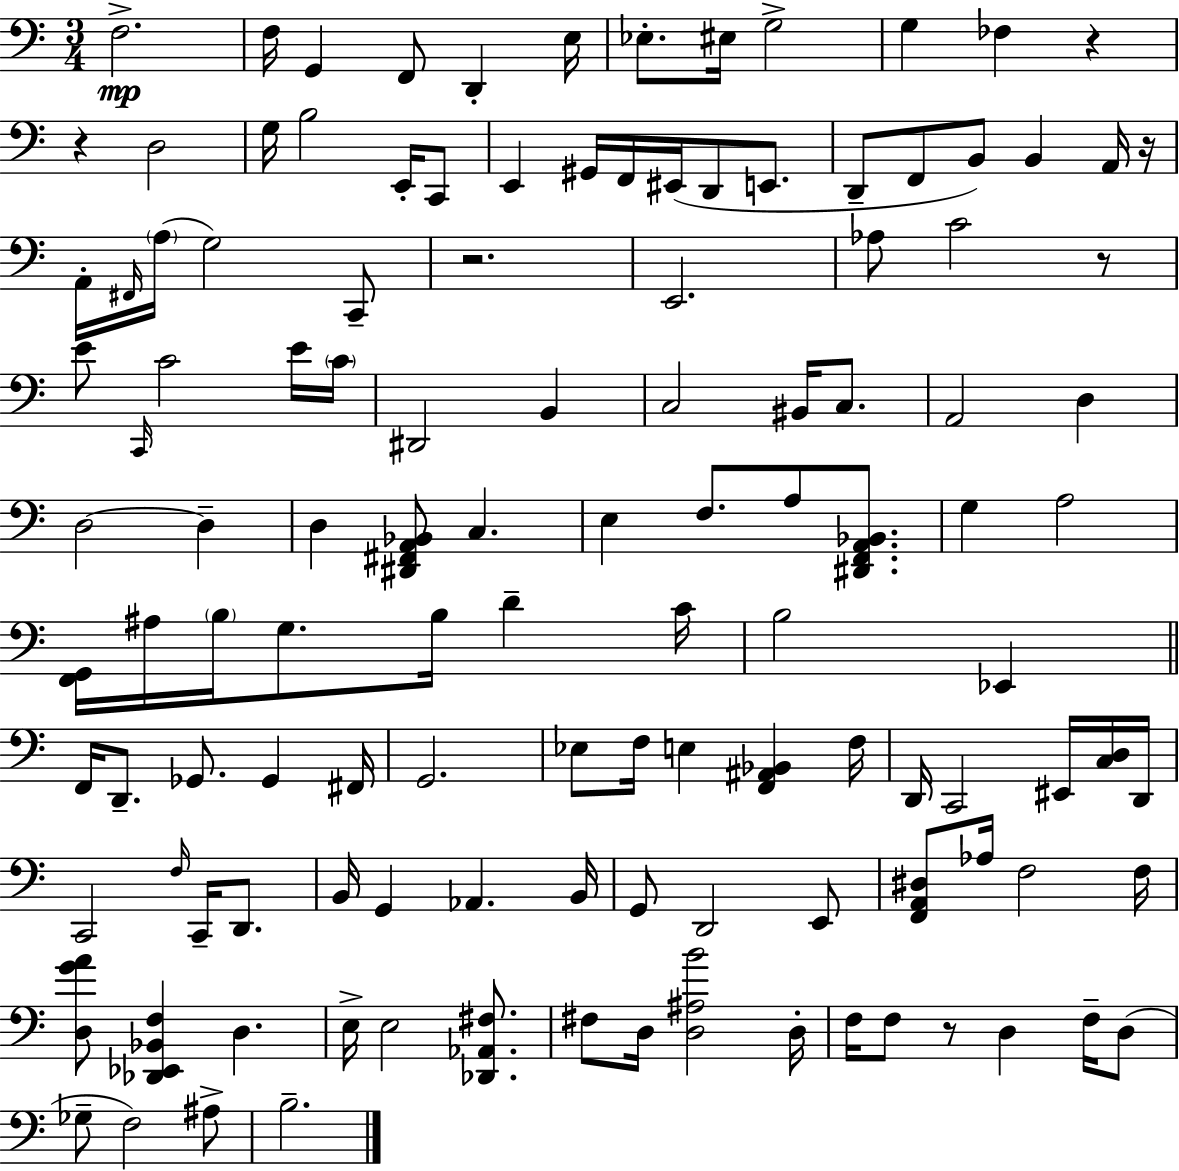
{
  \clef bass
  \numericTimeSignature
  \time 3/4
  \key a \minor
  f2.->\mp | f16 g,4 f,8 d,4-. e16 | ees8.-. eis16 g2-> | g4 fes4 r4 | \break r4 d2 | g16 b2 e,16-. c,8 | e,4 gis,16 f,16 eis,16( d,8 e,8. | d,8-- f,8 b,8) b,4 a,16 r16 | \break a,16-. \grace { fis,16 }( \parenthesize a16 g2) c,8-- | r2. | e,2. | aes8 c'2 r8 | \break e'8 \grace { c,16 } c'2 e'16 \parenthesize c'16 | dis,2 b,4 | c2 bis,16 c8. | a,2 d4 | \break d2~ d4-- | d4 <dis, fis, a, bes,>8 c4. | e4 f8. a8 <dis, f, a, bes,>8. | g4 a2 | \break <f, g,>16 ais16 \parenthesize b16 g8. b16 d'4-- c'16 | b2 ees,4 | \bar "||" \break \key a \minor f,16 d,8.-- ges,8. ges,4 fis,16 | g,2. | ees8 f16 e4 <f, ais, bes,>4 f16 | d,16 c,2 eis,16 <c d>16 d,16 | \break c,2 \grace { f16 } c,16-- d,8. | b,16 g,4 aes,4. b,16 | g,8 d,2 e,8 | <f, a, dis>8 aes16 f2 f16 | \break <d g' a'>8 <des, ees, bes, f>4 d4. | e16-> e2 <des, aes, fis>8. | fis8 d16 <d ais b'>2 d16-. | f16 f8 r8 d4 f16-- d8( | \break ges8-- f2) ais8-> | b2.-- | \bar "|."
}